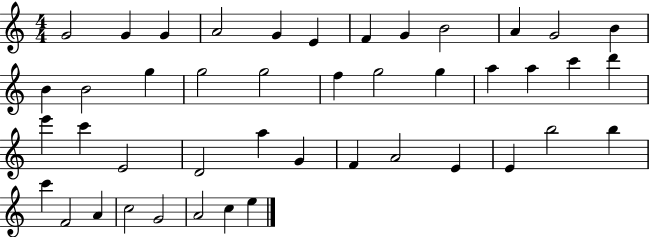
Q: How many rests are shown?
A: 0